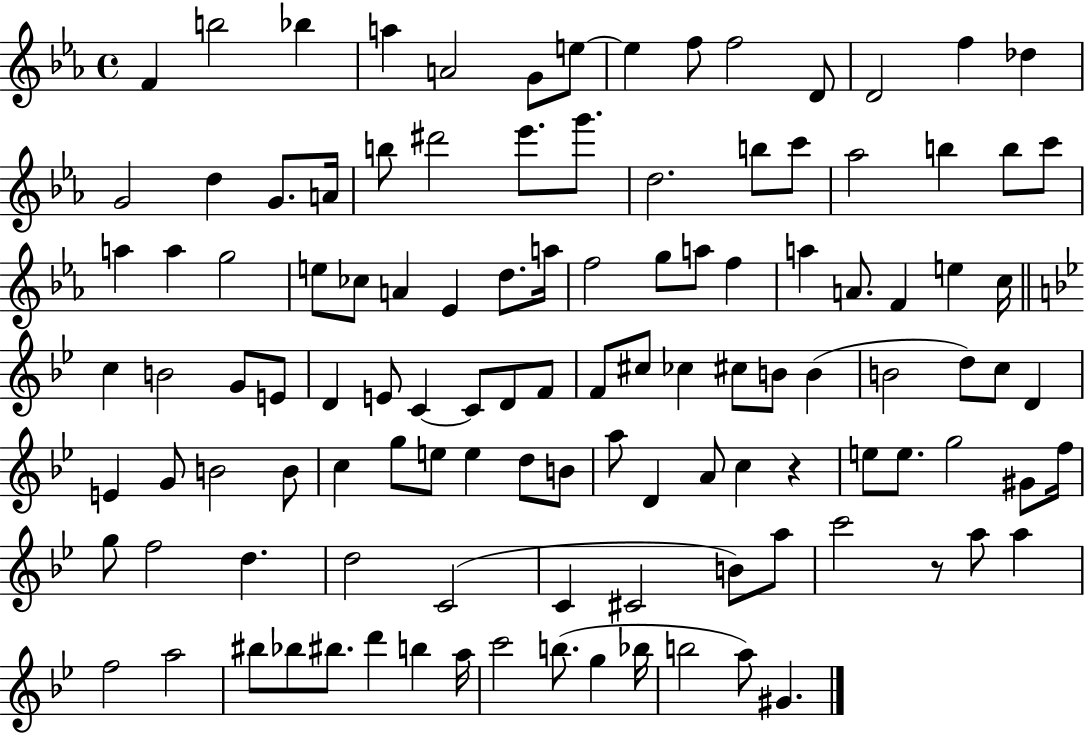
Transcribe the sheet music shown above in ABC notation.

X:1
T:
M:C
L:1/8
K:Eb
F2 =b4 _b2 | =a2 =A4 G =e- | =e2 f f4 D | D4 f2 _d2 |
G4 d2 G3/2 =A/2 | =b ^d'4 e'3/2 g'3/2 | d6 =b c' | a4 =b2 =b c' |
=a2 =a2 g4 | =e _c =A2 _E2 d3/2 =a/2 | f4 g =a f2 | =a2 =A3/2 F2 =e2 c/2 ||
K:Gm
c2 =B4 G =E | D2 =E C2- C D F | F ^c _c2 ^c =B (=B2 | =B4 d) c D2 |
=E2 G =B4 =B | c2 g =e =e2 d =B | a D2 A c2 z2 | =e =e3/2 g4 ^G f/2 |
g f4 d3 | d4 (C4 | C2 ^C4 =B) a | c'4 z a a2 |
f4 a4 | ^b _b ^b3/2 d'2 =b2 a/2 | c'4 (=b3/2 g2 _b/2 | =b4 a) ^G3 |]